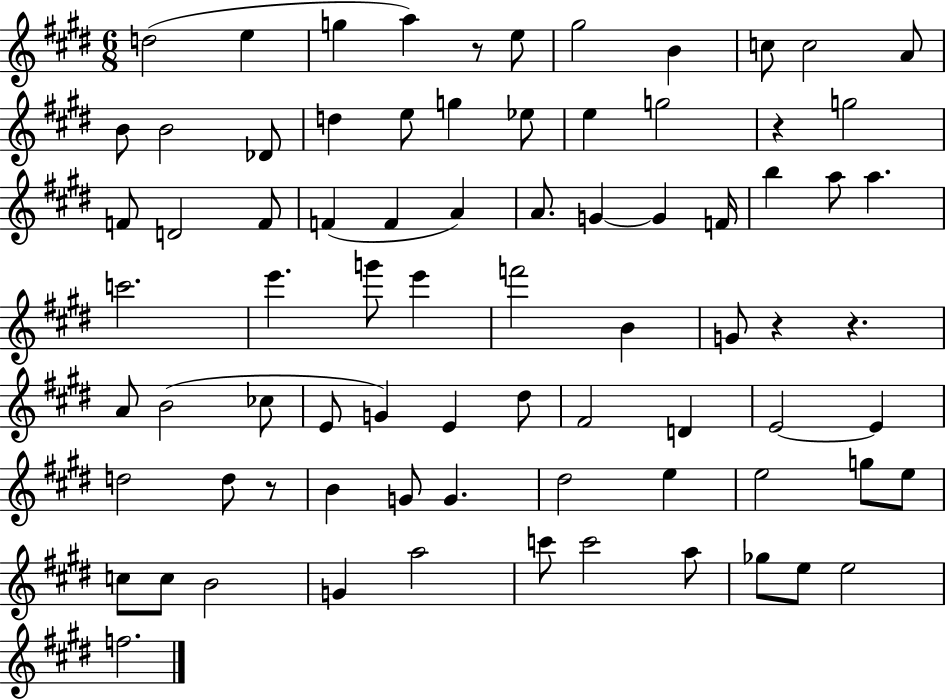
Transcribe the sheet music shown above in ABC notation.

X:1
T:
M:6/8
L:1/8
K:E
(=d4 e2 | =g2 a2) z e | g4 B2 | =c =c4 A |
B B4 _D | =d2 e =g2 _e | e2 =g4 | z2 =g4 |
=F =D4 =F | (=F2 =F2 A2) | A3/2 =G2- =G2 =F/2 | b2 a a3 |
=c'6 | e'3 =g' e'2 | =f'4 B2 | =G z2 z3 |
A (B4 _c | E =G2) E2 d | F4 =D2 | E4- E2 |
=d4 =d z | B2 =G =G3 | d4 e2 | e4 =g e |
=c =c B4 | =G2 a4 | =c' =c'4 a | _g e e4 |
=f6 |]